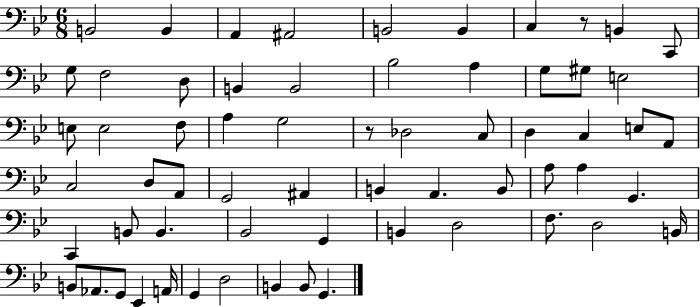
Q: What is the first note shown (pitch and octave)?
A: B2